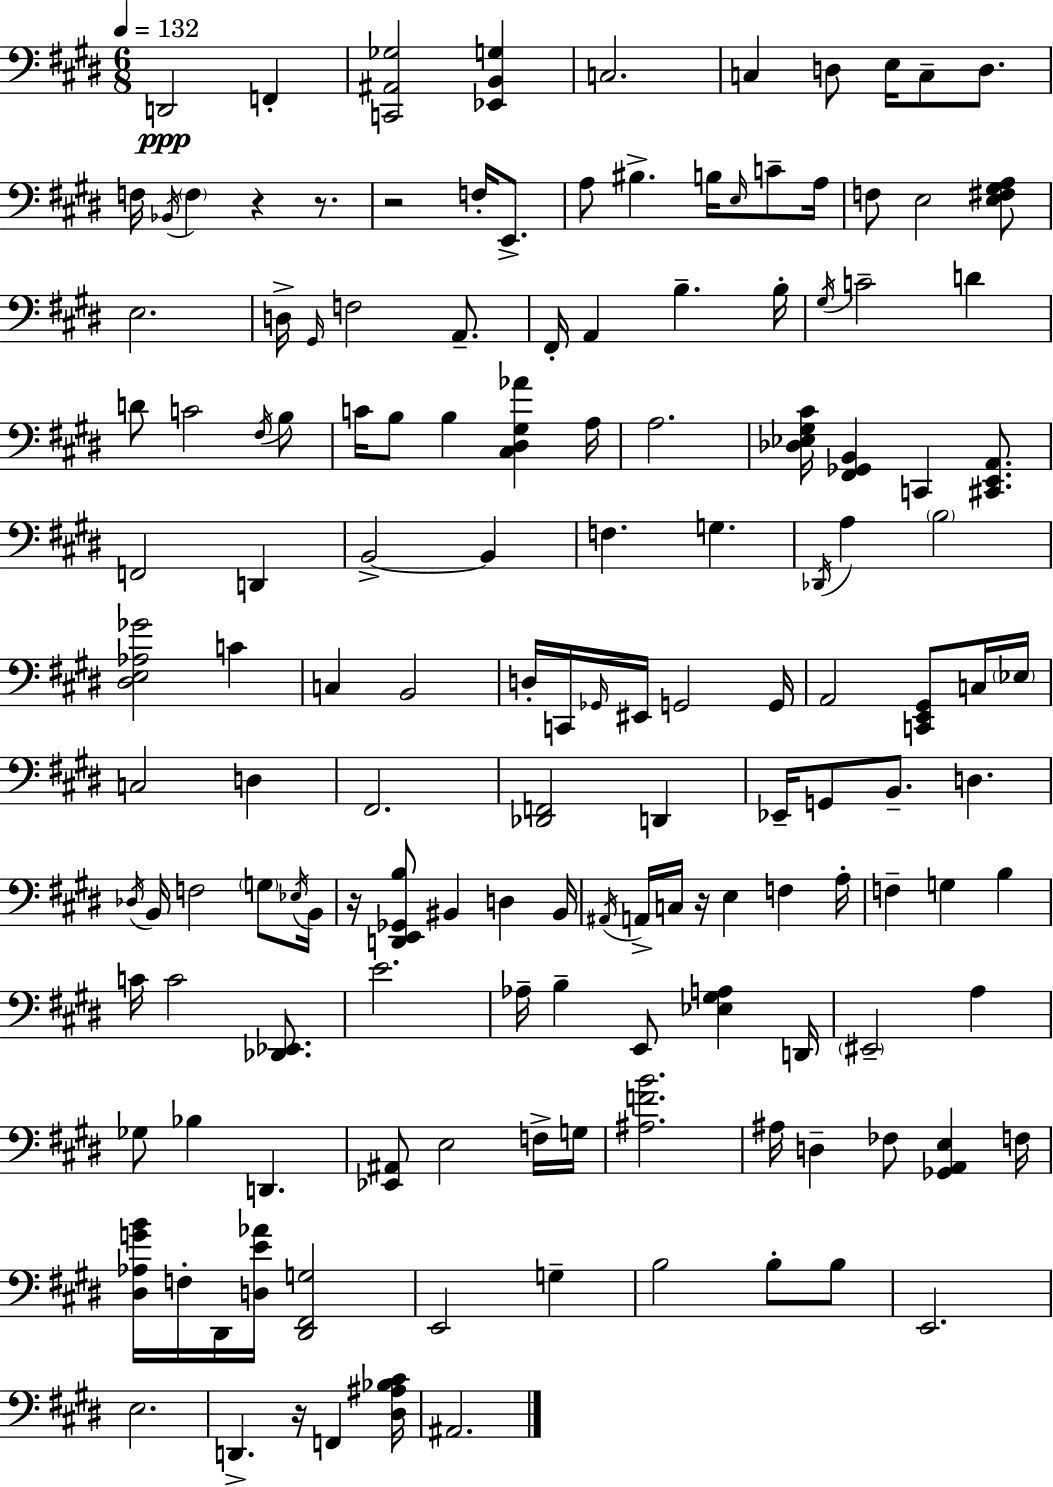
D2/h F2/q [C2,A#2,Gb3]/h [Eb2,B2,G3]/q C3/h. C3/q D3/e E3/s C3/e D3/e. F3/s {Bb2/s} F3/q R/q R/e. R/h F3/s E2/e. A3/e B#3/q. B3/s {E3/s} C4/e A3/s F3/e E3/h [E3,F#3,G#3,A3]/e E3/h. D3/s {G#2/s} F3/h A2/e. F#2/s A2/q B3/q. B3/s {G#3/s} C4/h D4/q D4/e C4/h {F#3/s} B3/e C4/s B3/e B3/q [C#3,D#3,G#3,Ab4]/q A3/s A3/h. [Db3,Eb3,G#3,C#4]/s [F#2,Gb2,B2]/q C2/q [C#2,E2,A2]/e. F2/h D2/q B2/h B2/q F3/q. G3/q. {Db2/s} A3/q B3/h [D#3,E3,Ab3,Gb4]/h C4/q C3/q B2/h D3/s C2/s {Gb2/s} E#2/s G2/h G2/s A2/h [C2,E2,G#2]/e C3/s Eb3/s C3/h D3/q F#2/h. [Db2,F2]/h D2/q Eb2/s G2/e B2/e. D3/q. {Db3/s} B2/s F3/h G3/e {Eb3/s} B2/s R/s [D2,E2,Gb2,B3]/e B#2/q D3/q B#2/s {A#2/s} A2/s C3/s R/s E3/q F3/q A3/s F3/q G3/q B3/q C4/s C4/h [Db2,Eb2]/e. E4/h. Ab3/s B3/q E2/e [Eb3,G#3,A3]/q D2/s E#2/h A3/q Gb3/e Bb3/q D2/q. [Eb2,A#2]/e E3/h F3/s G3/s [A#3,F4,B4]/h. A#3/s D3/q Fb3/e [Gb2,A2,E3]/q F3/s [D#3,Ab3,G4,B4]/s F3/s D#2/s [D3,E4,Ab4]/s [D#2,F#2,G3]/h E2/h G3/q B3/h B3/e B3/e E2/h. E3/h. D2/q. R/s F2/q [D#3,A#3,Bb3,C#4]/s A#2/h.